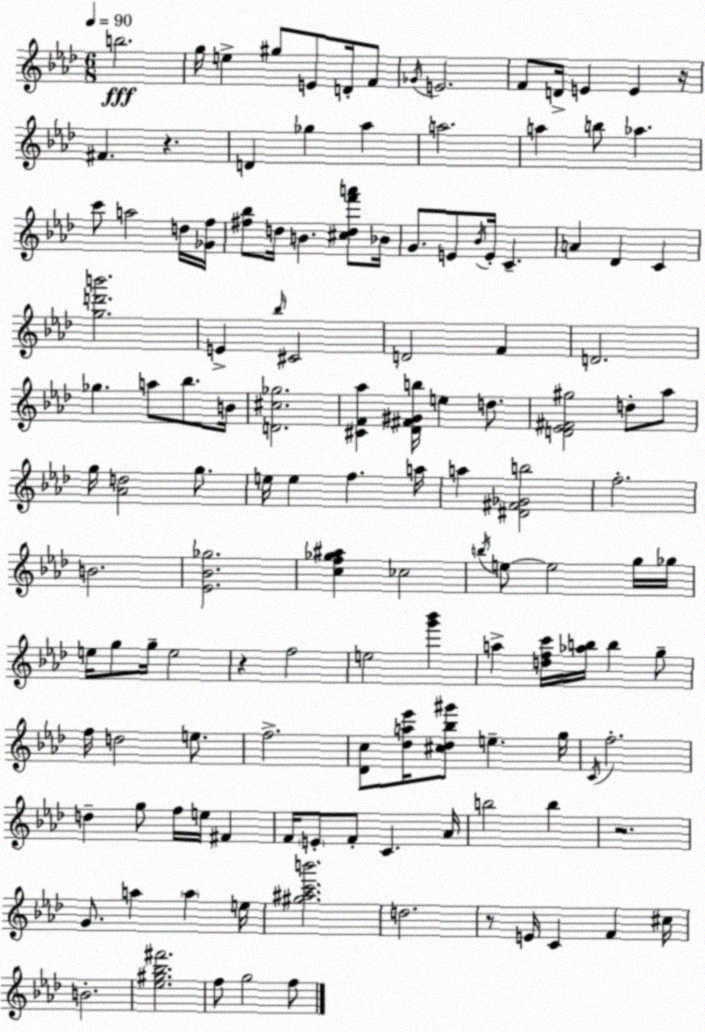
X:1
T:
M:6/8
L:1/8
Q:1/4=90
K:Ab
!fff!=b6 | g/2 !accent!=e2 ^g =E .=D/2 F | {/_G/2} =E6 | F !accent!=D/2 =E2 =E2 z/2 |
^F3 z3 | =D2 _g2 a2 | =a6 | =a2 =b _a3 |
c' =a4 =d/2 [_Gf]/2 | [^fb] =d/2 =B3 [^c=d=f'=a'] _B/2 | G3/2 =E {/B/2} .=E/2 !tenuto!C3 | =A2 D2 C2 |
[g=d'=b']6 | !accent!=E2 {b/2} ^C4 | =D4 F2 | =D6 |
_g3 =a b3/2 =B/2 | [=D^c_g]6 | [^CFa]2 [D^F^G=b]/2 =e2 =d3/2 | [=DE^F^g]4 .=d a |
g/2 [A=d]4 g3/2 | =e/2 =e2 f3 =a/2 | =a2 [^D^F_G=b]4 | .f6 |
=B6 | [EB_g]6 | [cf_g^a]2 _c4 | {/=b/2} =e- =e4 g/2 _g/2 |
=e/2 g !tenuto!g/2 =e4 | z2 f4 | =e4 [g'b']2 | !accent!=a2 [=dfc']/2 [_a=b]/2 =b2 !tenuto!g |
f/2 =d4 =e3/2 | !accent!f6 | [Dc] [d=ae']/2 [^cdb^g'] !tenuto!=e3 =g/2 | {/C/2} .f6 |
!tenuto!=d2 g f/2 =e/2 ^F2 | F/2 .=E .F C3 A/2 | =b4 =b2 | z6 |
G3/2 =a2 =a2 =e/2 | [^g^ac'=b']6 | =d6 | z =E/2 C2 F2 ^c/2 |
.=B6 | [e^gb^f']6 | f g4 f |]